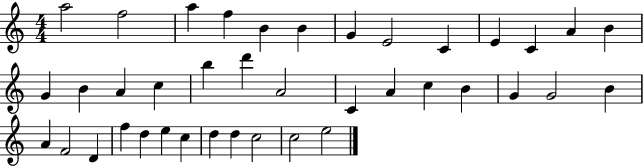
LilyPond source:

{
  \clef treble
  \numericTimeSignature
  \time 4/4
  \key c \major
  a''2 f''2 | a''4 f''4 b'4 b'4 | g'4 e'2 c'4 | e'4 c'4 a'4 b'4 | \break g'4 b'4 a'4 c''4 | b''4 d'''4 a'2 | c'4 a'4 c''4 b'4 | g'4 g'2 b'4 | \break a'4 f'2 d'4 | f''4 d''4 e''4 c''4 | d''4 d''4 c''2 | c''2 e''2 | \break \bar "|."
}